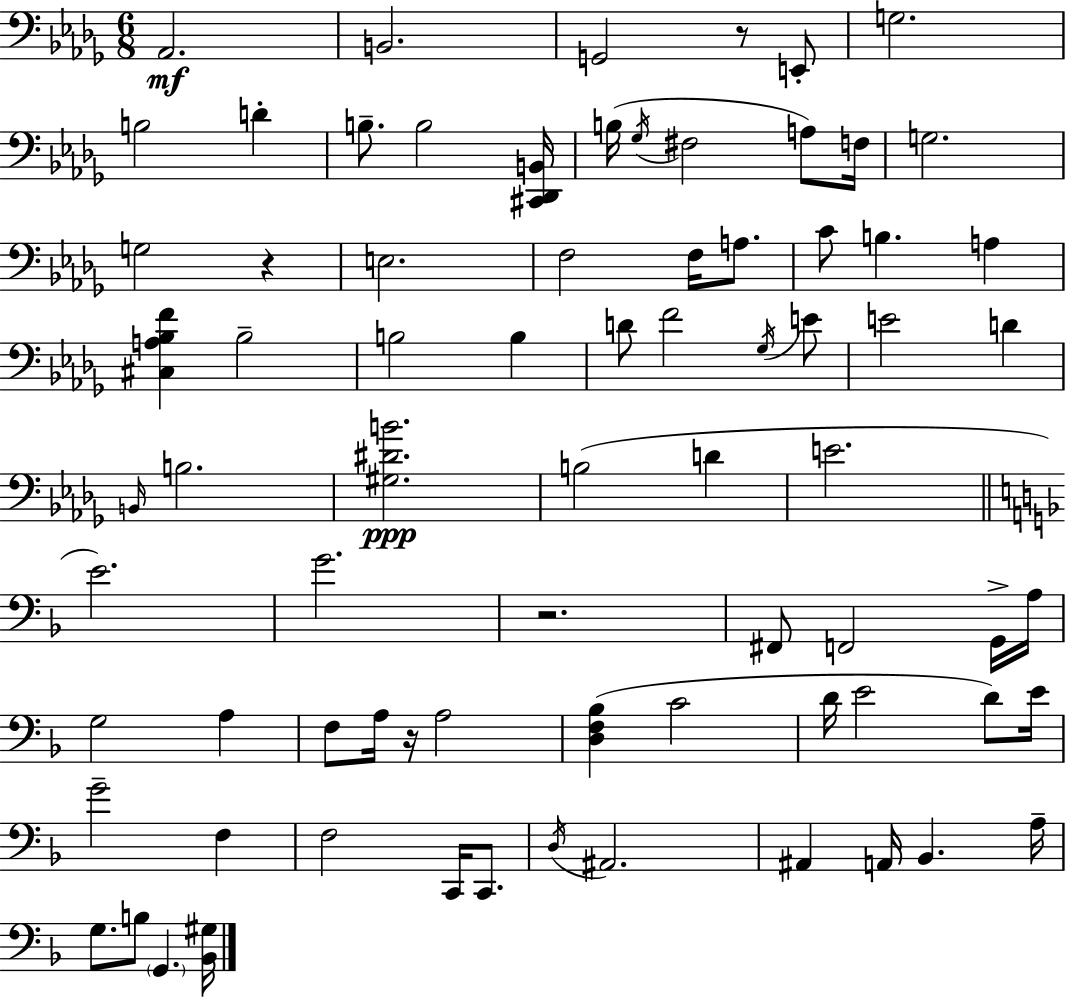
X:1
T:
M:6/8
L:1/8
K:Bbm clef=bass
!mf!A,,6 | =B,,6 | =G,,4 z .=E,, | =G,6 |
=B,4 .=D2 | !tenuto!=B,3/2 =B,4 [^C,,D,,=B,,]/2 | (=B,/2 {/G,/2} ^F,4 =A,) =F,/2 | =G,6 |
=G,4 z2 | =E,6 | F,4 F,/2 =A,3/2 | C =B,3 =A,2 |
[^C,=A,B,F]2 !tenuto!B,4 | =B,4 =B,2 | =D F4 {/G,/2} =E | =E4 =D2 |
{=B,,/2} =B,6 | !ppp![^G,^D=B]6 | (=B,4 =D2 | =E6 ||
K:F clef=bass
E6) | G6 | z6 | ^F,, =F,,4 !accent!G,,/2 A,/2 |
G,4 A,2 | F, A,/2 z/2 A,4 | ([D,F,B,]2 C4 | D/2 E4 D) E/2 |
!tenuto!G4 F,2 | F,4 C,,/2 C,,3/2 | {/D,/2} ^A,,6 | ^A,,2 =A,,/2 B,,3 !tenuto!=A,/2 |
G,3/2 =B, G,,3 [_B,,^G,]/2 |]